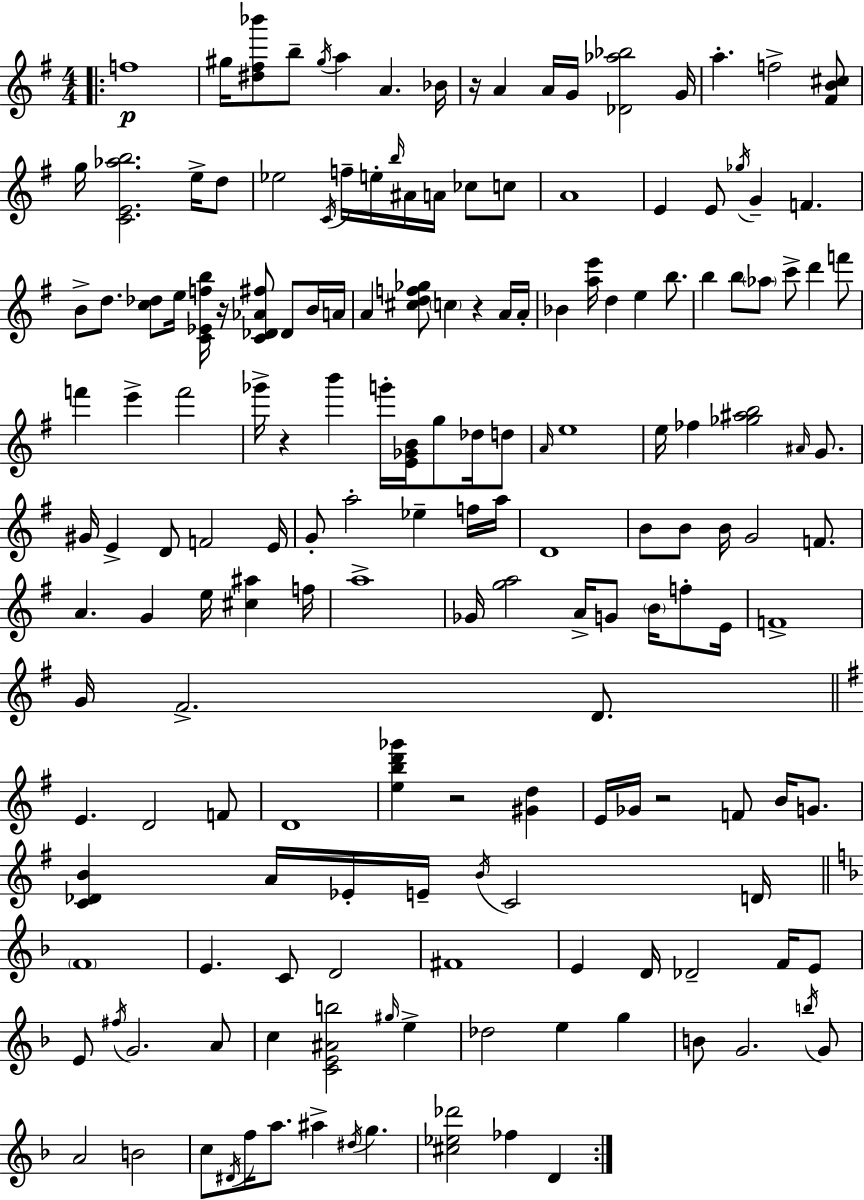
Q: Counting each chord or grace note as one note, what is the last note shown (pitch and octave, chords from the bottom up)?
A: D4